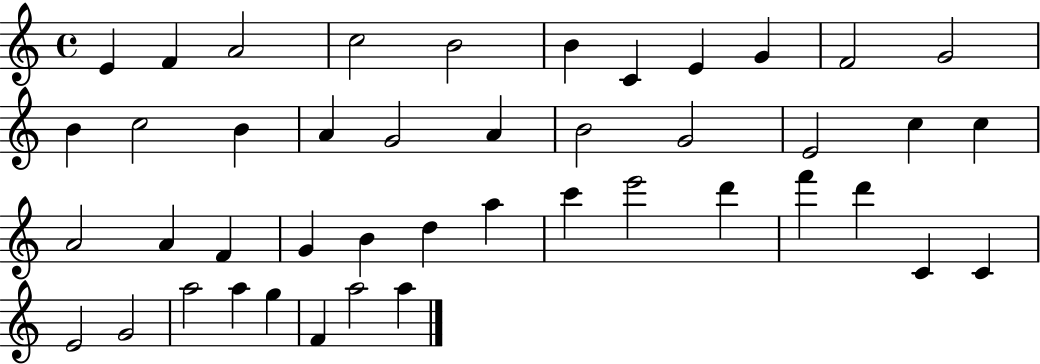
X:1
T:
M:C
L:1/8
K:C
E2 F2 A4 | c4 B4 | B2 C2 E2 G2 | F4 G4 |
B2 c4 B2 | A2 G4 A2 | B4 G4 | E4 c2 c2 |
A4 A2 F2 | G2 B2 d2 a2 | c'2 e'4 d'2 | f'2 d'2 C2 C2 |
E4 G4 | a4 a2 g2 | F2 a4 a2 |]